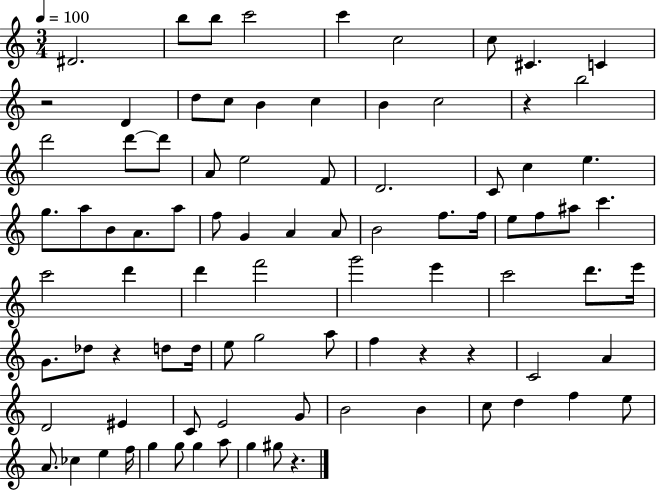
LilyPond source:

{
  \clef treble
  \numericTimeSignature
  \time 3/4
  \key c \major
  \tempo 4 = 100
  dis'2. | b''8 b''8 c'''2 | c'''4 c''2 | c''8 cis'4. c'4 | \break r2 d'4 | d''8 c''8 b'4 c''4 | b'4 c''2 | r4 b''2 | \break d'''2 d'''8~ d'''8 | a'8 e''2 f'8 | d'2. | c'8 c''4 e''4. | \break g''8. a''8 b'8 a'8. a''8 | f''8 g'4 a'4 a'8 | b'2 f''8. f''16 | e''8 f''8 ais''8 c'''4. | \break c'''2 d'''4 | d'''4 f'''2 | g'''2 e'''4 | c'''2 d'''8. e'''16 | \break g'8. des''8 r4 d''8 d''16 | e''8 g''2 a''8 | f''4 r4 r4 | c'2 a'4 | \break d'2 eis'4 | c'8 e'2 g'8 | b'2 b'4 | c''8 d''4 f''4 e''8 | \break a'8. ces''4 e''4 f''16 | g''4 g''8 g''4 a''8 | g''4 gis''8 r4. | \bar "|."
}